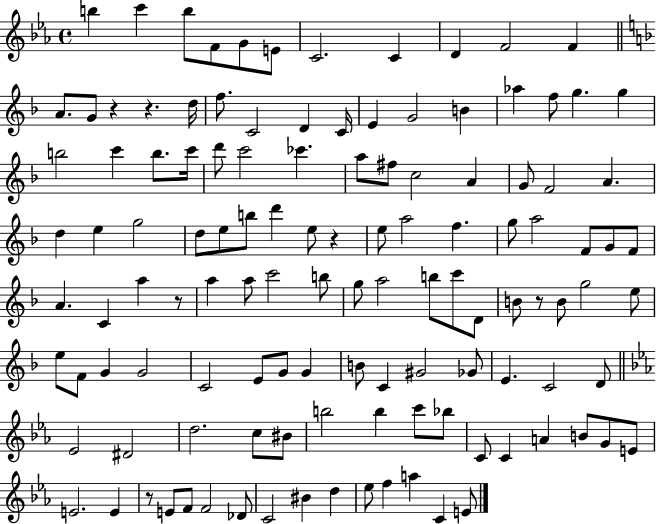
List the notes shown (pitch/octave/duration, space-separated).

B5/q C6/q B5/e F4/e G4/e E4/e C4/h. C4/q D4/q F4/h F4/q A4/e. G4/e R/q R/q. D5/s F5/e. C4/h D4/q C4/s E4/q G4/h B4/q Ab5/q F5/e G5/q. G5/q B5/h C6/q B5/e. C6/s D6/e C6/h Cb6/q. A5/e F#5/e C5/h A4/q G4/e F4/h A4/q. D5/q E5/q G5/h D5/e E5/e B5/e D6/q E5/e R/q E5/e A5/h F5/q. G5/e A5/h F4/e G4/e F4/e A4/q. C4/q A5/q R/e A5/q A5/e C6/h B5/e G5/e A5/h B5/e C6/e D4/e B4/e R/e B4/e G5/h E5/e E5/e F4/e G4/q G4/h C4/h E4/e G4/e G4/q B4/e C4/q G#4/h Gb4/e E4/q. C4/h D4/e Eb4/h D#4/h D5/h. C5/e B#4/e B5/h B5/q C6/e Bb5/e C4/e C4/q A4/q B4/e G4/e E4/e E4/h. E4/q R/e E4/e F4/e F4/h Db4/e C4/h B#4/q D5/q Eb5/e F5/q A5/q C4/q E4/e